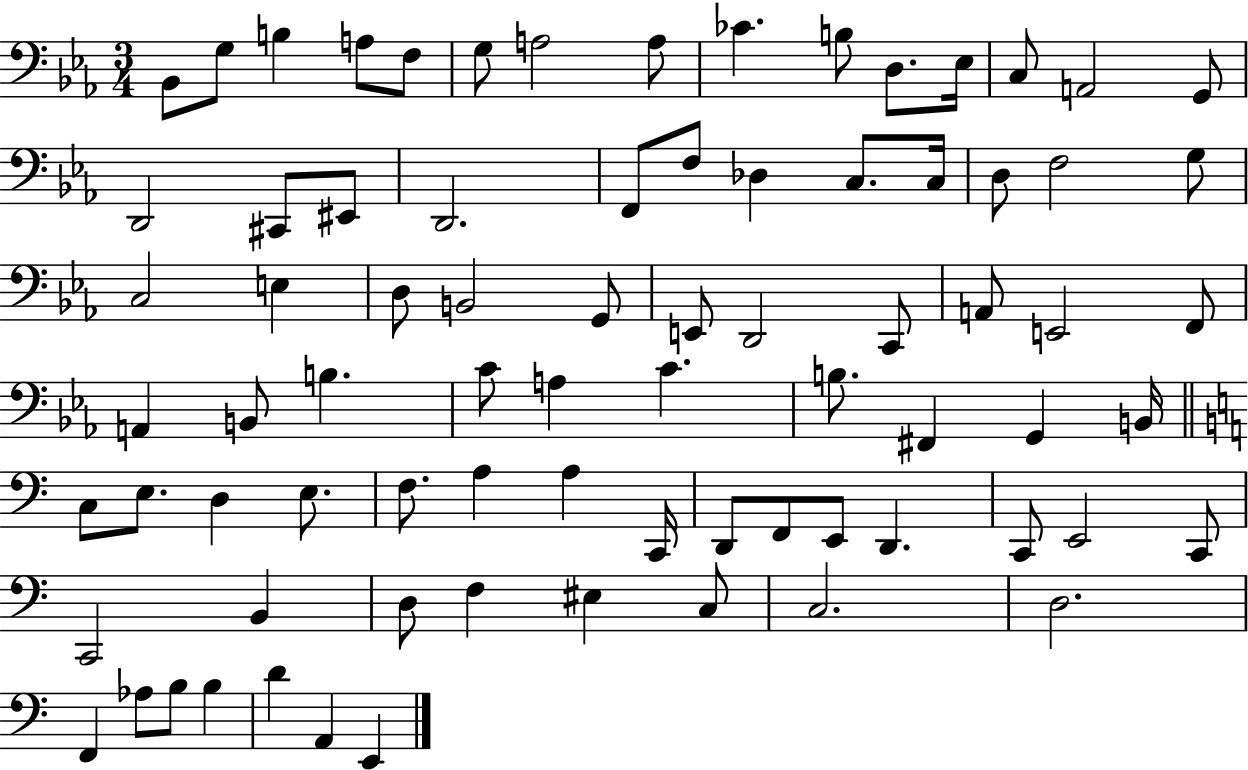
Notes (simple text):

Bb2/e G3/e B3/q A3/e F3/e G3/e A3/h A3/e Cb4/q. B3/e D3/e. Eb3/s C3/e A2/h G2/e D2/h C#2/e E#2/e D2/h. F2/e F3/e Db3/q C3/e. C3/s D3/e F3/h G3/e C3/h E3/q D3/e B2/h G2/e E2/e D2/h C2/e A2/e E2/h F2/e A2/q B2/e B3/q. C4/e A3/q C4/q. B3/e. F#2/q G2/q B2/s C3/e E3/e. D3/q E3/e. F3/e. A3/q A3/q C2/s D2/e F2/e E2/e D2/q. C2/e E2/h C2/e C2/h B2/q D3/e F3/q E#3/q C3/e C3/h. D3/h. F2/q Ab3/e B3/e B3/q D4/q A2/q E2/q